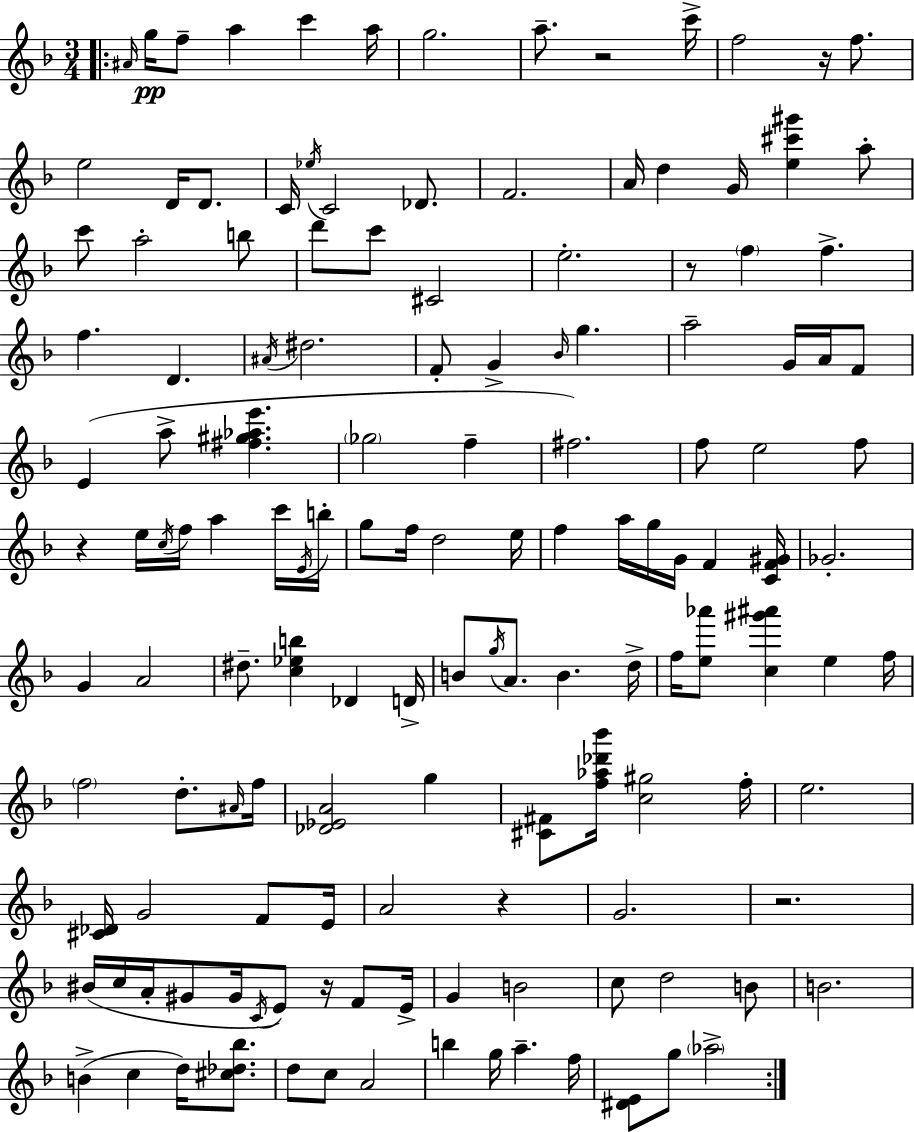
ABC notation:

X:1
T:
M:3/4
L:1/8
K:Dm
|: {^A/2} !pp!g/2 !tenuto!f =a2 c'2 =a/2 | g6 | !tenuto!a3/2 z4 !accent!c'/2 | f4 z/2 f3/2 |
e4 D/2 D3/2 | C/2 {/_e/2} C4 _D3/2 | F6 | A/2 d2 G/2 [e^c'^g']2 .a |
c' .a4 =b | d' c' ^C4 | .e6 | z f2 !accent!f3 |
f3 D3 | {/^A/2} ^d6 | .F !accent!G2 {B/2} g3 | !tenuto!a4 G/2 A/2 F |
(E2 !accent!a [^f^g_ae']3 | _g4 !tenuto!f2 | ^f6) | f e4 f |
z2 e/2 {/c/2} f/2 a2 c'/2 {/E/2} .=b/2 | g f/2 d4 e/2 | f2 a/2 g/2 G/2 F2 [CF^G]/2 | ._G6 |
G2 A4 | !tenuto!^d3/2 [c_e=b]2 _D2 !accent!=D/2 | =B {/g/2} A3/2 =B3 !accent!d/2 | f/2 [e_a'] [c^g'^a']2 e2 f/2 |
f4 .d3/2 {^A/2} f/2 | [_D_EA]4 g2 | [^C^F] [=f_a_d'b']/2 [=c^g]4 .=f/2 | e6 |
[^C_D]/2 G4 F E/2 | A4 z2 | G6 | z6 |
(^B/2 c/2 .A/2 ^G ^G/2 {/C/2} E) z/2 F !accent!E/2 | G2 =B4 | c d4 =B | =B6 |
(!accent!=B2 c2 d/2) [^c_d_b]3/2 | d c A4 | =b2 g/2 !tenuto!a3 f/2 | [^DE] g !accent!_a4 :|